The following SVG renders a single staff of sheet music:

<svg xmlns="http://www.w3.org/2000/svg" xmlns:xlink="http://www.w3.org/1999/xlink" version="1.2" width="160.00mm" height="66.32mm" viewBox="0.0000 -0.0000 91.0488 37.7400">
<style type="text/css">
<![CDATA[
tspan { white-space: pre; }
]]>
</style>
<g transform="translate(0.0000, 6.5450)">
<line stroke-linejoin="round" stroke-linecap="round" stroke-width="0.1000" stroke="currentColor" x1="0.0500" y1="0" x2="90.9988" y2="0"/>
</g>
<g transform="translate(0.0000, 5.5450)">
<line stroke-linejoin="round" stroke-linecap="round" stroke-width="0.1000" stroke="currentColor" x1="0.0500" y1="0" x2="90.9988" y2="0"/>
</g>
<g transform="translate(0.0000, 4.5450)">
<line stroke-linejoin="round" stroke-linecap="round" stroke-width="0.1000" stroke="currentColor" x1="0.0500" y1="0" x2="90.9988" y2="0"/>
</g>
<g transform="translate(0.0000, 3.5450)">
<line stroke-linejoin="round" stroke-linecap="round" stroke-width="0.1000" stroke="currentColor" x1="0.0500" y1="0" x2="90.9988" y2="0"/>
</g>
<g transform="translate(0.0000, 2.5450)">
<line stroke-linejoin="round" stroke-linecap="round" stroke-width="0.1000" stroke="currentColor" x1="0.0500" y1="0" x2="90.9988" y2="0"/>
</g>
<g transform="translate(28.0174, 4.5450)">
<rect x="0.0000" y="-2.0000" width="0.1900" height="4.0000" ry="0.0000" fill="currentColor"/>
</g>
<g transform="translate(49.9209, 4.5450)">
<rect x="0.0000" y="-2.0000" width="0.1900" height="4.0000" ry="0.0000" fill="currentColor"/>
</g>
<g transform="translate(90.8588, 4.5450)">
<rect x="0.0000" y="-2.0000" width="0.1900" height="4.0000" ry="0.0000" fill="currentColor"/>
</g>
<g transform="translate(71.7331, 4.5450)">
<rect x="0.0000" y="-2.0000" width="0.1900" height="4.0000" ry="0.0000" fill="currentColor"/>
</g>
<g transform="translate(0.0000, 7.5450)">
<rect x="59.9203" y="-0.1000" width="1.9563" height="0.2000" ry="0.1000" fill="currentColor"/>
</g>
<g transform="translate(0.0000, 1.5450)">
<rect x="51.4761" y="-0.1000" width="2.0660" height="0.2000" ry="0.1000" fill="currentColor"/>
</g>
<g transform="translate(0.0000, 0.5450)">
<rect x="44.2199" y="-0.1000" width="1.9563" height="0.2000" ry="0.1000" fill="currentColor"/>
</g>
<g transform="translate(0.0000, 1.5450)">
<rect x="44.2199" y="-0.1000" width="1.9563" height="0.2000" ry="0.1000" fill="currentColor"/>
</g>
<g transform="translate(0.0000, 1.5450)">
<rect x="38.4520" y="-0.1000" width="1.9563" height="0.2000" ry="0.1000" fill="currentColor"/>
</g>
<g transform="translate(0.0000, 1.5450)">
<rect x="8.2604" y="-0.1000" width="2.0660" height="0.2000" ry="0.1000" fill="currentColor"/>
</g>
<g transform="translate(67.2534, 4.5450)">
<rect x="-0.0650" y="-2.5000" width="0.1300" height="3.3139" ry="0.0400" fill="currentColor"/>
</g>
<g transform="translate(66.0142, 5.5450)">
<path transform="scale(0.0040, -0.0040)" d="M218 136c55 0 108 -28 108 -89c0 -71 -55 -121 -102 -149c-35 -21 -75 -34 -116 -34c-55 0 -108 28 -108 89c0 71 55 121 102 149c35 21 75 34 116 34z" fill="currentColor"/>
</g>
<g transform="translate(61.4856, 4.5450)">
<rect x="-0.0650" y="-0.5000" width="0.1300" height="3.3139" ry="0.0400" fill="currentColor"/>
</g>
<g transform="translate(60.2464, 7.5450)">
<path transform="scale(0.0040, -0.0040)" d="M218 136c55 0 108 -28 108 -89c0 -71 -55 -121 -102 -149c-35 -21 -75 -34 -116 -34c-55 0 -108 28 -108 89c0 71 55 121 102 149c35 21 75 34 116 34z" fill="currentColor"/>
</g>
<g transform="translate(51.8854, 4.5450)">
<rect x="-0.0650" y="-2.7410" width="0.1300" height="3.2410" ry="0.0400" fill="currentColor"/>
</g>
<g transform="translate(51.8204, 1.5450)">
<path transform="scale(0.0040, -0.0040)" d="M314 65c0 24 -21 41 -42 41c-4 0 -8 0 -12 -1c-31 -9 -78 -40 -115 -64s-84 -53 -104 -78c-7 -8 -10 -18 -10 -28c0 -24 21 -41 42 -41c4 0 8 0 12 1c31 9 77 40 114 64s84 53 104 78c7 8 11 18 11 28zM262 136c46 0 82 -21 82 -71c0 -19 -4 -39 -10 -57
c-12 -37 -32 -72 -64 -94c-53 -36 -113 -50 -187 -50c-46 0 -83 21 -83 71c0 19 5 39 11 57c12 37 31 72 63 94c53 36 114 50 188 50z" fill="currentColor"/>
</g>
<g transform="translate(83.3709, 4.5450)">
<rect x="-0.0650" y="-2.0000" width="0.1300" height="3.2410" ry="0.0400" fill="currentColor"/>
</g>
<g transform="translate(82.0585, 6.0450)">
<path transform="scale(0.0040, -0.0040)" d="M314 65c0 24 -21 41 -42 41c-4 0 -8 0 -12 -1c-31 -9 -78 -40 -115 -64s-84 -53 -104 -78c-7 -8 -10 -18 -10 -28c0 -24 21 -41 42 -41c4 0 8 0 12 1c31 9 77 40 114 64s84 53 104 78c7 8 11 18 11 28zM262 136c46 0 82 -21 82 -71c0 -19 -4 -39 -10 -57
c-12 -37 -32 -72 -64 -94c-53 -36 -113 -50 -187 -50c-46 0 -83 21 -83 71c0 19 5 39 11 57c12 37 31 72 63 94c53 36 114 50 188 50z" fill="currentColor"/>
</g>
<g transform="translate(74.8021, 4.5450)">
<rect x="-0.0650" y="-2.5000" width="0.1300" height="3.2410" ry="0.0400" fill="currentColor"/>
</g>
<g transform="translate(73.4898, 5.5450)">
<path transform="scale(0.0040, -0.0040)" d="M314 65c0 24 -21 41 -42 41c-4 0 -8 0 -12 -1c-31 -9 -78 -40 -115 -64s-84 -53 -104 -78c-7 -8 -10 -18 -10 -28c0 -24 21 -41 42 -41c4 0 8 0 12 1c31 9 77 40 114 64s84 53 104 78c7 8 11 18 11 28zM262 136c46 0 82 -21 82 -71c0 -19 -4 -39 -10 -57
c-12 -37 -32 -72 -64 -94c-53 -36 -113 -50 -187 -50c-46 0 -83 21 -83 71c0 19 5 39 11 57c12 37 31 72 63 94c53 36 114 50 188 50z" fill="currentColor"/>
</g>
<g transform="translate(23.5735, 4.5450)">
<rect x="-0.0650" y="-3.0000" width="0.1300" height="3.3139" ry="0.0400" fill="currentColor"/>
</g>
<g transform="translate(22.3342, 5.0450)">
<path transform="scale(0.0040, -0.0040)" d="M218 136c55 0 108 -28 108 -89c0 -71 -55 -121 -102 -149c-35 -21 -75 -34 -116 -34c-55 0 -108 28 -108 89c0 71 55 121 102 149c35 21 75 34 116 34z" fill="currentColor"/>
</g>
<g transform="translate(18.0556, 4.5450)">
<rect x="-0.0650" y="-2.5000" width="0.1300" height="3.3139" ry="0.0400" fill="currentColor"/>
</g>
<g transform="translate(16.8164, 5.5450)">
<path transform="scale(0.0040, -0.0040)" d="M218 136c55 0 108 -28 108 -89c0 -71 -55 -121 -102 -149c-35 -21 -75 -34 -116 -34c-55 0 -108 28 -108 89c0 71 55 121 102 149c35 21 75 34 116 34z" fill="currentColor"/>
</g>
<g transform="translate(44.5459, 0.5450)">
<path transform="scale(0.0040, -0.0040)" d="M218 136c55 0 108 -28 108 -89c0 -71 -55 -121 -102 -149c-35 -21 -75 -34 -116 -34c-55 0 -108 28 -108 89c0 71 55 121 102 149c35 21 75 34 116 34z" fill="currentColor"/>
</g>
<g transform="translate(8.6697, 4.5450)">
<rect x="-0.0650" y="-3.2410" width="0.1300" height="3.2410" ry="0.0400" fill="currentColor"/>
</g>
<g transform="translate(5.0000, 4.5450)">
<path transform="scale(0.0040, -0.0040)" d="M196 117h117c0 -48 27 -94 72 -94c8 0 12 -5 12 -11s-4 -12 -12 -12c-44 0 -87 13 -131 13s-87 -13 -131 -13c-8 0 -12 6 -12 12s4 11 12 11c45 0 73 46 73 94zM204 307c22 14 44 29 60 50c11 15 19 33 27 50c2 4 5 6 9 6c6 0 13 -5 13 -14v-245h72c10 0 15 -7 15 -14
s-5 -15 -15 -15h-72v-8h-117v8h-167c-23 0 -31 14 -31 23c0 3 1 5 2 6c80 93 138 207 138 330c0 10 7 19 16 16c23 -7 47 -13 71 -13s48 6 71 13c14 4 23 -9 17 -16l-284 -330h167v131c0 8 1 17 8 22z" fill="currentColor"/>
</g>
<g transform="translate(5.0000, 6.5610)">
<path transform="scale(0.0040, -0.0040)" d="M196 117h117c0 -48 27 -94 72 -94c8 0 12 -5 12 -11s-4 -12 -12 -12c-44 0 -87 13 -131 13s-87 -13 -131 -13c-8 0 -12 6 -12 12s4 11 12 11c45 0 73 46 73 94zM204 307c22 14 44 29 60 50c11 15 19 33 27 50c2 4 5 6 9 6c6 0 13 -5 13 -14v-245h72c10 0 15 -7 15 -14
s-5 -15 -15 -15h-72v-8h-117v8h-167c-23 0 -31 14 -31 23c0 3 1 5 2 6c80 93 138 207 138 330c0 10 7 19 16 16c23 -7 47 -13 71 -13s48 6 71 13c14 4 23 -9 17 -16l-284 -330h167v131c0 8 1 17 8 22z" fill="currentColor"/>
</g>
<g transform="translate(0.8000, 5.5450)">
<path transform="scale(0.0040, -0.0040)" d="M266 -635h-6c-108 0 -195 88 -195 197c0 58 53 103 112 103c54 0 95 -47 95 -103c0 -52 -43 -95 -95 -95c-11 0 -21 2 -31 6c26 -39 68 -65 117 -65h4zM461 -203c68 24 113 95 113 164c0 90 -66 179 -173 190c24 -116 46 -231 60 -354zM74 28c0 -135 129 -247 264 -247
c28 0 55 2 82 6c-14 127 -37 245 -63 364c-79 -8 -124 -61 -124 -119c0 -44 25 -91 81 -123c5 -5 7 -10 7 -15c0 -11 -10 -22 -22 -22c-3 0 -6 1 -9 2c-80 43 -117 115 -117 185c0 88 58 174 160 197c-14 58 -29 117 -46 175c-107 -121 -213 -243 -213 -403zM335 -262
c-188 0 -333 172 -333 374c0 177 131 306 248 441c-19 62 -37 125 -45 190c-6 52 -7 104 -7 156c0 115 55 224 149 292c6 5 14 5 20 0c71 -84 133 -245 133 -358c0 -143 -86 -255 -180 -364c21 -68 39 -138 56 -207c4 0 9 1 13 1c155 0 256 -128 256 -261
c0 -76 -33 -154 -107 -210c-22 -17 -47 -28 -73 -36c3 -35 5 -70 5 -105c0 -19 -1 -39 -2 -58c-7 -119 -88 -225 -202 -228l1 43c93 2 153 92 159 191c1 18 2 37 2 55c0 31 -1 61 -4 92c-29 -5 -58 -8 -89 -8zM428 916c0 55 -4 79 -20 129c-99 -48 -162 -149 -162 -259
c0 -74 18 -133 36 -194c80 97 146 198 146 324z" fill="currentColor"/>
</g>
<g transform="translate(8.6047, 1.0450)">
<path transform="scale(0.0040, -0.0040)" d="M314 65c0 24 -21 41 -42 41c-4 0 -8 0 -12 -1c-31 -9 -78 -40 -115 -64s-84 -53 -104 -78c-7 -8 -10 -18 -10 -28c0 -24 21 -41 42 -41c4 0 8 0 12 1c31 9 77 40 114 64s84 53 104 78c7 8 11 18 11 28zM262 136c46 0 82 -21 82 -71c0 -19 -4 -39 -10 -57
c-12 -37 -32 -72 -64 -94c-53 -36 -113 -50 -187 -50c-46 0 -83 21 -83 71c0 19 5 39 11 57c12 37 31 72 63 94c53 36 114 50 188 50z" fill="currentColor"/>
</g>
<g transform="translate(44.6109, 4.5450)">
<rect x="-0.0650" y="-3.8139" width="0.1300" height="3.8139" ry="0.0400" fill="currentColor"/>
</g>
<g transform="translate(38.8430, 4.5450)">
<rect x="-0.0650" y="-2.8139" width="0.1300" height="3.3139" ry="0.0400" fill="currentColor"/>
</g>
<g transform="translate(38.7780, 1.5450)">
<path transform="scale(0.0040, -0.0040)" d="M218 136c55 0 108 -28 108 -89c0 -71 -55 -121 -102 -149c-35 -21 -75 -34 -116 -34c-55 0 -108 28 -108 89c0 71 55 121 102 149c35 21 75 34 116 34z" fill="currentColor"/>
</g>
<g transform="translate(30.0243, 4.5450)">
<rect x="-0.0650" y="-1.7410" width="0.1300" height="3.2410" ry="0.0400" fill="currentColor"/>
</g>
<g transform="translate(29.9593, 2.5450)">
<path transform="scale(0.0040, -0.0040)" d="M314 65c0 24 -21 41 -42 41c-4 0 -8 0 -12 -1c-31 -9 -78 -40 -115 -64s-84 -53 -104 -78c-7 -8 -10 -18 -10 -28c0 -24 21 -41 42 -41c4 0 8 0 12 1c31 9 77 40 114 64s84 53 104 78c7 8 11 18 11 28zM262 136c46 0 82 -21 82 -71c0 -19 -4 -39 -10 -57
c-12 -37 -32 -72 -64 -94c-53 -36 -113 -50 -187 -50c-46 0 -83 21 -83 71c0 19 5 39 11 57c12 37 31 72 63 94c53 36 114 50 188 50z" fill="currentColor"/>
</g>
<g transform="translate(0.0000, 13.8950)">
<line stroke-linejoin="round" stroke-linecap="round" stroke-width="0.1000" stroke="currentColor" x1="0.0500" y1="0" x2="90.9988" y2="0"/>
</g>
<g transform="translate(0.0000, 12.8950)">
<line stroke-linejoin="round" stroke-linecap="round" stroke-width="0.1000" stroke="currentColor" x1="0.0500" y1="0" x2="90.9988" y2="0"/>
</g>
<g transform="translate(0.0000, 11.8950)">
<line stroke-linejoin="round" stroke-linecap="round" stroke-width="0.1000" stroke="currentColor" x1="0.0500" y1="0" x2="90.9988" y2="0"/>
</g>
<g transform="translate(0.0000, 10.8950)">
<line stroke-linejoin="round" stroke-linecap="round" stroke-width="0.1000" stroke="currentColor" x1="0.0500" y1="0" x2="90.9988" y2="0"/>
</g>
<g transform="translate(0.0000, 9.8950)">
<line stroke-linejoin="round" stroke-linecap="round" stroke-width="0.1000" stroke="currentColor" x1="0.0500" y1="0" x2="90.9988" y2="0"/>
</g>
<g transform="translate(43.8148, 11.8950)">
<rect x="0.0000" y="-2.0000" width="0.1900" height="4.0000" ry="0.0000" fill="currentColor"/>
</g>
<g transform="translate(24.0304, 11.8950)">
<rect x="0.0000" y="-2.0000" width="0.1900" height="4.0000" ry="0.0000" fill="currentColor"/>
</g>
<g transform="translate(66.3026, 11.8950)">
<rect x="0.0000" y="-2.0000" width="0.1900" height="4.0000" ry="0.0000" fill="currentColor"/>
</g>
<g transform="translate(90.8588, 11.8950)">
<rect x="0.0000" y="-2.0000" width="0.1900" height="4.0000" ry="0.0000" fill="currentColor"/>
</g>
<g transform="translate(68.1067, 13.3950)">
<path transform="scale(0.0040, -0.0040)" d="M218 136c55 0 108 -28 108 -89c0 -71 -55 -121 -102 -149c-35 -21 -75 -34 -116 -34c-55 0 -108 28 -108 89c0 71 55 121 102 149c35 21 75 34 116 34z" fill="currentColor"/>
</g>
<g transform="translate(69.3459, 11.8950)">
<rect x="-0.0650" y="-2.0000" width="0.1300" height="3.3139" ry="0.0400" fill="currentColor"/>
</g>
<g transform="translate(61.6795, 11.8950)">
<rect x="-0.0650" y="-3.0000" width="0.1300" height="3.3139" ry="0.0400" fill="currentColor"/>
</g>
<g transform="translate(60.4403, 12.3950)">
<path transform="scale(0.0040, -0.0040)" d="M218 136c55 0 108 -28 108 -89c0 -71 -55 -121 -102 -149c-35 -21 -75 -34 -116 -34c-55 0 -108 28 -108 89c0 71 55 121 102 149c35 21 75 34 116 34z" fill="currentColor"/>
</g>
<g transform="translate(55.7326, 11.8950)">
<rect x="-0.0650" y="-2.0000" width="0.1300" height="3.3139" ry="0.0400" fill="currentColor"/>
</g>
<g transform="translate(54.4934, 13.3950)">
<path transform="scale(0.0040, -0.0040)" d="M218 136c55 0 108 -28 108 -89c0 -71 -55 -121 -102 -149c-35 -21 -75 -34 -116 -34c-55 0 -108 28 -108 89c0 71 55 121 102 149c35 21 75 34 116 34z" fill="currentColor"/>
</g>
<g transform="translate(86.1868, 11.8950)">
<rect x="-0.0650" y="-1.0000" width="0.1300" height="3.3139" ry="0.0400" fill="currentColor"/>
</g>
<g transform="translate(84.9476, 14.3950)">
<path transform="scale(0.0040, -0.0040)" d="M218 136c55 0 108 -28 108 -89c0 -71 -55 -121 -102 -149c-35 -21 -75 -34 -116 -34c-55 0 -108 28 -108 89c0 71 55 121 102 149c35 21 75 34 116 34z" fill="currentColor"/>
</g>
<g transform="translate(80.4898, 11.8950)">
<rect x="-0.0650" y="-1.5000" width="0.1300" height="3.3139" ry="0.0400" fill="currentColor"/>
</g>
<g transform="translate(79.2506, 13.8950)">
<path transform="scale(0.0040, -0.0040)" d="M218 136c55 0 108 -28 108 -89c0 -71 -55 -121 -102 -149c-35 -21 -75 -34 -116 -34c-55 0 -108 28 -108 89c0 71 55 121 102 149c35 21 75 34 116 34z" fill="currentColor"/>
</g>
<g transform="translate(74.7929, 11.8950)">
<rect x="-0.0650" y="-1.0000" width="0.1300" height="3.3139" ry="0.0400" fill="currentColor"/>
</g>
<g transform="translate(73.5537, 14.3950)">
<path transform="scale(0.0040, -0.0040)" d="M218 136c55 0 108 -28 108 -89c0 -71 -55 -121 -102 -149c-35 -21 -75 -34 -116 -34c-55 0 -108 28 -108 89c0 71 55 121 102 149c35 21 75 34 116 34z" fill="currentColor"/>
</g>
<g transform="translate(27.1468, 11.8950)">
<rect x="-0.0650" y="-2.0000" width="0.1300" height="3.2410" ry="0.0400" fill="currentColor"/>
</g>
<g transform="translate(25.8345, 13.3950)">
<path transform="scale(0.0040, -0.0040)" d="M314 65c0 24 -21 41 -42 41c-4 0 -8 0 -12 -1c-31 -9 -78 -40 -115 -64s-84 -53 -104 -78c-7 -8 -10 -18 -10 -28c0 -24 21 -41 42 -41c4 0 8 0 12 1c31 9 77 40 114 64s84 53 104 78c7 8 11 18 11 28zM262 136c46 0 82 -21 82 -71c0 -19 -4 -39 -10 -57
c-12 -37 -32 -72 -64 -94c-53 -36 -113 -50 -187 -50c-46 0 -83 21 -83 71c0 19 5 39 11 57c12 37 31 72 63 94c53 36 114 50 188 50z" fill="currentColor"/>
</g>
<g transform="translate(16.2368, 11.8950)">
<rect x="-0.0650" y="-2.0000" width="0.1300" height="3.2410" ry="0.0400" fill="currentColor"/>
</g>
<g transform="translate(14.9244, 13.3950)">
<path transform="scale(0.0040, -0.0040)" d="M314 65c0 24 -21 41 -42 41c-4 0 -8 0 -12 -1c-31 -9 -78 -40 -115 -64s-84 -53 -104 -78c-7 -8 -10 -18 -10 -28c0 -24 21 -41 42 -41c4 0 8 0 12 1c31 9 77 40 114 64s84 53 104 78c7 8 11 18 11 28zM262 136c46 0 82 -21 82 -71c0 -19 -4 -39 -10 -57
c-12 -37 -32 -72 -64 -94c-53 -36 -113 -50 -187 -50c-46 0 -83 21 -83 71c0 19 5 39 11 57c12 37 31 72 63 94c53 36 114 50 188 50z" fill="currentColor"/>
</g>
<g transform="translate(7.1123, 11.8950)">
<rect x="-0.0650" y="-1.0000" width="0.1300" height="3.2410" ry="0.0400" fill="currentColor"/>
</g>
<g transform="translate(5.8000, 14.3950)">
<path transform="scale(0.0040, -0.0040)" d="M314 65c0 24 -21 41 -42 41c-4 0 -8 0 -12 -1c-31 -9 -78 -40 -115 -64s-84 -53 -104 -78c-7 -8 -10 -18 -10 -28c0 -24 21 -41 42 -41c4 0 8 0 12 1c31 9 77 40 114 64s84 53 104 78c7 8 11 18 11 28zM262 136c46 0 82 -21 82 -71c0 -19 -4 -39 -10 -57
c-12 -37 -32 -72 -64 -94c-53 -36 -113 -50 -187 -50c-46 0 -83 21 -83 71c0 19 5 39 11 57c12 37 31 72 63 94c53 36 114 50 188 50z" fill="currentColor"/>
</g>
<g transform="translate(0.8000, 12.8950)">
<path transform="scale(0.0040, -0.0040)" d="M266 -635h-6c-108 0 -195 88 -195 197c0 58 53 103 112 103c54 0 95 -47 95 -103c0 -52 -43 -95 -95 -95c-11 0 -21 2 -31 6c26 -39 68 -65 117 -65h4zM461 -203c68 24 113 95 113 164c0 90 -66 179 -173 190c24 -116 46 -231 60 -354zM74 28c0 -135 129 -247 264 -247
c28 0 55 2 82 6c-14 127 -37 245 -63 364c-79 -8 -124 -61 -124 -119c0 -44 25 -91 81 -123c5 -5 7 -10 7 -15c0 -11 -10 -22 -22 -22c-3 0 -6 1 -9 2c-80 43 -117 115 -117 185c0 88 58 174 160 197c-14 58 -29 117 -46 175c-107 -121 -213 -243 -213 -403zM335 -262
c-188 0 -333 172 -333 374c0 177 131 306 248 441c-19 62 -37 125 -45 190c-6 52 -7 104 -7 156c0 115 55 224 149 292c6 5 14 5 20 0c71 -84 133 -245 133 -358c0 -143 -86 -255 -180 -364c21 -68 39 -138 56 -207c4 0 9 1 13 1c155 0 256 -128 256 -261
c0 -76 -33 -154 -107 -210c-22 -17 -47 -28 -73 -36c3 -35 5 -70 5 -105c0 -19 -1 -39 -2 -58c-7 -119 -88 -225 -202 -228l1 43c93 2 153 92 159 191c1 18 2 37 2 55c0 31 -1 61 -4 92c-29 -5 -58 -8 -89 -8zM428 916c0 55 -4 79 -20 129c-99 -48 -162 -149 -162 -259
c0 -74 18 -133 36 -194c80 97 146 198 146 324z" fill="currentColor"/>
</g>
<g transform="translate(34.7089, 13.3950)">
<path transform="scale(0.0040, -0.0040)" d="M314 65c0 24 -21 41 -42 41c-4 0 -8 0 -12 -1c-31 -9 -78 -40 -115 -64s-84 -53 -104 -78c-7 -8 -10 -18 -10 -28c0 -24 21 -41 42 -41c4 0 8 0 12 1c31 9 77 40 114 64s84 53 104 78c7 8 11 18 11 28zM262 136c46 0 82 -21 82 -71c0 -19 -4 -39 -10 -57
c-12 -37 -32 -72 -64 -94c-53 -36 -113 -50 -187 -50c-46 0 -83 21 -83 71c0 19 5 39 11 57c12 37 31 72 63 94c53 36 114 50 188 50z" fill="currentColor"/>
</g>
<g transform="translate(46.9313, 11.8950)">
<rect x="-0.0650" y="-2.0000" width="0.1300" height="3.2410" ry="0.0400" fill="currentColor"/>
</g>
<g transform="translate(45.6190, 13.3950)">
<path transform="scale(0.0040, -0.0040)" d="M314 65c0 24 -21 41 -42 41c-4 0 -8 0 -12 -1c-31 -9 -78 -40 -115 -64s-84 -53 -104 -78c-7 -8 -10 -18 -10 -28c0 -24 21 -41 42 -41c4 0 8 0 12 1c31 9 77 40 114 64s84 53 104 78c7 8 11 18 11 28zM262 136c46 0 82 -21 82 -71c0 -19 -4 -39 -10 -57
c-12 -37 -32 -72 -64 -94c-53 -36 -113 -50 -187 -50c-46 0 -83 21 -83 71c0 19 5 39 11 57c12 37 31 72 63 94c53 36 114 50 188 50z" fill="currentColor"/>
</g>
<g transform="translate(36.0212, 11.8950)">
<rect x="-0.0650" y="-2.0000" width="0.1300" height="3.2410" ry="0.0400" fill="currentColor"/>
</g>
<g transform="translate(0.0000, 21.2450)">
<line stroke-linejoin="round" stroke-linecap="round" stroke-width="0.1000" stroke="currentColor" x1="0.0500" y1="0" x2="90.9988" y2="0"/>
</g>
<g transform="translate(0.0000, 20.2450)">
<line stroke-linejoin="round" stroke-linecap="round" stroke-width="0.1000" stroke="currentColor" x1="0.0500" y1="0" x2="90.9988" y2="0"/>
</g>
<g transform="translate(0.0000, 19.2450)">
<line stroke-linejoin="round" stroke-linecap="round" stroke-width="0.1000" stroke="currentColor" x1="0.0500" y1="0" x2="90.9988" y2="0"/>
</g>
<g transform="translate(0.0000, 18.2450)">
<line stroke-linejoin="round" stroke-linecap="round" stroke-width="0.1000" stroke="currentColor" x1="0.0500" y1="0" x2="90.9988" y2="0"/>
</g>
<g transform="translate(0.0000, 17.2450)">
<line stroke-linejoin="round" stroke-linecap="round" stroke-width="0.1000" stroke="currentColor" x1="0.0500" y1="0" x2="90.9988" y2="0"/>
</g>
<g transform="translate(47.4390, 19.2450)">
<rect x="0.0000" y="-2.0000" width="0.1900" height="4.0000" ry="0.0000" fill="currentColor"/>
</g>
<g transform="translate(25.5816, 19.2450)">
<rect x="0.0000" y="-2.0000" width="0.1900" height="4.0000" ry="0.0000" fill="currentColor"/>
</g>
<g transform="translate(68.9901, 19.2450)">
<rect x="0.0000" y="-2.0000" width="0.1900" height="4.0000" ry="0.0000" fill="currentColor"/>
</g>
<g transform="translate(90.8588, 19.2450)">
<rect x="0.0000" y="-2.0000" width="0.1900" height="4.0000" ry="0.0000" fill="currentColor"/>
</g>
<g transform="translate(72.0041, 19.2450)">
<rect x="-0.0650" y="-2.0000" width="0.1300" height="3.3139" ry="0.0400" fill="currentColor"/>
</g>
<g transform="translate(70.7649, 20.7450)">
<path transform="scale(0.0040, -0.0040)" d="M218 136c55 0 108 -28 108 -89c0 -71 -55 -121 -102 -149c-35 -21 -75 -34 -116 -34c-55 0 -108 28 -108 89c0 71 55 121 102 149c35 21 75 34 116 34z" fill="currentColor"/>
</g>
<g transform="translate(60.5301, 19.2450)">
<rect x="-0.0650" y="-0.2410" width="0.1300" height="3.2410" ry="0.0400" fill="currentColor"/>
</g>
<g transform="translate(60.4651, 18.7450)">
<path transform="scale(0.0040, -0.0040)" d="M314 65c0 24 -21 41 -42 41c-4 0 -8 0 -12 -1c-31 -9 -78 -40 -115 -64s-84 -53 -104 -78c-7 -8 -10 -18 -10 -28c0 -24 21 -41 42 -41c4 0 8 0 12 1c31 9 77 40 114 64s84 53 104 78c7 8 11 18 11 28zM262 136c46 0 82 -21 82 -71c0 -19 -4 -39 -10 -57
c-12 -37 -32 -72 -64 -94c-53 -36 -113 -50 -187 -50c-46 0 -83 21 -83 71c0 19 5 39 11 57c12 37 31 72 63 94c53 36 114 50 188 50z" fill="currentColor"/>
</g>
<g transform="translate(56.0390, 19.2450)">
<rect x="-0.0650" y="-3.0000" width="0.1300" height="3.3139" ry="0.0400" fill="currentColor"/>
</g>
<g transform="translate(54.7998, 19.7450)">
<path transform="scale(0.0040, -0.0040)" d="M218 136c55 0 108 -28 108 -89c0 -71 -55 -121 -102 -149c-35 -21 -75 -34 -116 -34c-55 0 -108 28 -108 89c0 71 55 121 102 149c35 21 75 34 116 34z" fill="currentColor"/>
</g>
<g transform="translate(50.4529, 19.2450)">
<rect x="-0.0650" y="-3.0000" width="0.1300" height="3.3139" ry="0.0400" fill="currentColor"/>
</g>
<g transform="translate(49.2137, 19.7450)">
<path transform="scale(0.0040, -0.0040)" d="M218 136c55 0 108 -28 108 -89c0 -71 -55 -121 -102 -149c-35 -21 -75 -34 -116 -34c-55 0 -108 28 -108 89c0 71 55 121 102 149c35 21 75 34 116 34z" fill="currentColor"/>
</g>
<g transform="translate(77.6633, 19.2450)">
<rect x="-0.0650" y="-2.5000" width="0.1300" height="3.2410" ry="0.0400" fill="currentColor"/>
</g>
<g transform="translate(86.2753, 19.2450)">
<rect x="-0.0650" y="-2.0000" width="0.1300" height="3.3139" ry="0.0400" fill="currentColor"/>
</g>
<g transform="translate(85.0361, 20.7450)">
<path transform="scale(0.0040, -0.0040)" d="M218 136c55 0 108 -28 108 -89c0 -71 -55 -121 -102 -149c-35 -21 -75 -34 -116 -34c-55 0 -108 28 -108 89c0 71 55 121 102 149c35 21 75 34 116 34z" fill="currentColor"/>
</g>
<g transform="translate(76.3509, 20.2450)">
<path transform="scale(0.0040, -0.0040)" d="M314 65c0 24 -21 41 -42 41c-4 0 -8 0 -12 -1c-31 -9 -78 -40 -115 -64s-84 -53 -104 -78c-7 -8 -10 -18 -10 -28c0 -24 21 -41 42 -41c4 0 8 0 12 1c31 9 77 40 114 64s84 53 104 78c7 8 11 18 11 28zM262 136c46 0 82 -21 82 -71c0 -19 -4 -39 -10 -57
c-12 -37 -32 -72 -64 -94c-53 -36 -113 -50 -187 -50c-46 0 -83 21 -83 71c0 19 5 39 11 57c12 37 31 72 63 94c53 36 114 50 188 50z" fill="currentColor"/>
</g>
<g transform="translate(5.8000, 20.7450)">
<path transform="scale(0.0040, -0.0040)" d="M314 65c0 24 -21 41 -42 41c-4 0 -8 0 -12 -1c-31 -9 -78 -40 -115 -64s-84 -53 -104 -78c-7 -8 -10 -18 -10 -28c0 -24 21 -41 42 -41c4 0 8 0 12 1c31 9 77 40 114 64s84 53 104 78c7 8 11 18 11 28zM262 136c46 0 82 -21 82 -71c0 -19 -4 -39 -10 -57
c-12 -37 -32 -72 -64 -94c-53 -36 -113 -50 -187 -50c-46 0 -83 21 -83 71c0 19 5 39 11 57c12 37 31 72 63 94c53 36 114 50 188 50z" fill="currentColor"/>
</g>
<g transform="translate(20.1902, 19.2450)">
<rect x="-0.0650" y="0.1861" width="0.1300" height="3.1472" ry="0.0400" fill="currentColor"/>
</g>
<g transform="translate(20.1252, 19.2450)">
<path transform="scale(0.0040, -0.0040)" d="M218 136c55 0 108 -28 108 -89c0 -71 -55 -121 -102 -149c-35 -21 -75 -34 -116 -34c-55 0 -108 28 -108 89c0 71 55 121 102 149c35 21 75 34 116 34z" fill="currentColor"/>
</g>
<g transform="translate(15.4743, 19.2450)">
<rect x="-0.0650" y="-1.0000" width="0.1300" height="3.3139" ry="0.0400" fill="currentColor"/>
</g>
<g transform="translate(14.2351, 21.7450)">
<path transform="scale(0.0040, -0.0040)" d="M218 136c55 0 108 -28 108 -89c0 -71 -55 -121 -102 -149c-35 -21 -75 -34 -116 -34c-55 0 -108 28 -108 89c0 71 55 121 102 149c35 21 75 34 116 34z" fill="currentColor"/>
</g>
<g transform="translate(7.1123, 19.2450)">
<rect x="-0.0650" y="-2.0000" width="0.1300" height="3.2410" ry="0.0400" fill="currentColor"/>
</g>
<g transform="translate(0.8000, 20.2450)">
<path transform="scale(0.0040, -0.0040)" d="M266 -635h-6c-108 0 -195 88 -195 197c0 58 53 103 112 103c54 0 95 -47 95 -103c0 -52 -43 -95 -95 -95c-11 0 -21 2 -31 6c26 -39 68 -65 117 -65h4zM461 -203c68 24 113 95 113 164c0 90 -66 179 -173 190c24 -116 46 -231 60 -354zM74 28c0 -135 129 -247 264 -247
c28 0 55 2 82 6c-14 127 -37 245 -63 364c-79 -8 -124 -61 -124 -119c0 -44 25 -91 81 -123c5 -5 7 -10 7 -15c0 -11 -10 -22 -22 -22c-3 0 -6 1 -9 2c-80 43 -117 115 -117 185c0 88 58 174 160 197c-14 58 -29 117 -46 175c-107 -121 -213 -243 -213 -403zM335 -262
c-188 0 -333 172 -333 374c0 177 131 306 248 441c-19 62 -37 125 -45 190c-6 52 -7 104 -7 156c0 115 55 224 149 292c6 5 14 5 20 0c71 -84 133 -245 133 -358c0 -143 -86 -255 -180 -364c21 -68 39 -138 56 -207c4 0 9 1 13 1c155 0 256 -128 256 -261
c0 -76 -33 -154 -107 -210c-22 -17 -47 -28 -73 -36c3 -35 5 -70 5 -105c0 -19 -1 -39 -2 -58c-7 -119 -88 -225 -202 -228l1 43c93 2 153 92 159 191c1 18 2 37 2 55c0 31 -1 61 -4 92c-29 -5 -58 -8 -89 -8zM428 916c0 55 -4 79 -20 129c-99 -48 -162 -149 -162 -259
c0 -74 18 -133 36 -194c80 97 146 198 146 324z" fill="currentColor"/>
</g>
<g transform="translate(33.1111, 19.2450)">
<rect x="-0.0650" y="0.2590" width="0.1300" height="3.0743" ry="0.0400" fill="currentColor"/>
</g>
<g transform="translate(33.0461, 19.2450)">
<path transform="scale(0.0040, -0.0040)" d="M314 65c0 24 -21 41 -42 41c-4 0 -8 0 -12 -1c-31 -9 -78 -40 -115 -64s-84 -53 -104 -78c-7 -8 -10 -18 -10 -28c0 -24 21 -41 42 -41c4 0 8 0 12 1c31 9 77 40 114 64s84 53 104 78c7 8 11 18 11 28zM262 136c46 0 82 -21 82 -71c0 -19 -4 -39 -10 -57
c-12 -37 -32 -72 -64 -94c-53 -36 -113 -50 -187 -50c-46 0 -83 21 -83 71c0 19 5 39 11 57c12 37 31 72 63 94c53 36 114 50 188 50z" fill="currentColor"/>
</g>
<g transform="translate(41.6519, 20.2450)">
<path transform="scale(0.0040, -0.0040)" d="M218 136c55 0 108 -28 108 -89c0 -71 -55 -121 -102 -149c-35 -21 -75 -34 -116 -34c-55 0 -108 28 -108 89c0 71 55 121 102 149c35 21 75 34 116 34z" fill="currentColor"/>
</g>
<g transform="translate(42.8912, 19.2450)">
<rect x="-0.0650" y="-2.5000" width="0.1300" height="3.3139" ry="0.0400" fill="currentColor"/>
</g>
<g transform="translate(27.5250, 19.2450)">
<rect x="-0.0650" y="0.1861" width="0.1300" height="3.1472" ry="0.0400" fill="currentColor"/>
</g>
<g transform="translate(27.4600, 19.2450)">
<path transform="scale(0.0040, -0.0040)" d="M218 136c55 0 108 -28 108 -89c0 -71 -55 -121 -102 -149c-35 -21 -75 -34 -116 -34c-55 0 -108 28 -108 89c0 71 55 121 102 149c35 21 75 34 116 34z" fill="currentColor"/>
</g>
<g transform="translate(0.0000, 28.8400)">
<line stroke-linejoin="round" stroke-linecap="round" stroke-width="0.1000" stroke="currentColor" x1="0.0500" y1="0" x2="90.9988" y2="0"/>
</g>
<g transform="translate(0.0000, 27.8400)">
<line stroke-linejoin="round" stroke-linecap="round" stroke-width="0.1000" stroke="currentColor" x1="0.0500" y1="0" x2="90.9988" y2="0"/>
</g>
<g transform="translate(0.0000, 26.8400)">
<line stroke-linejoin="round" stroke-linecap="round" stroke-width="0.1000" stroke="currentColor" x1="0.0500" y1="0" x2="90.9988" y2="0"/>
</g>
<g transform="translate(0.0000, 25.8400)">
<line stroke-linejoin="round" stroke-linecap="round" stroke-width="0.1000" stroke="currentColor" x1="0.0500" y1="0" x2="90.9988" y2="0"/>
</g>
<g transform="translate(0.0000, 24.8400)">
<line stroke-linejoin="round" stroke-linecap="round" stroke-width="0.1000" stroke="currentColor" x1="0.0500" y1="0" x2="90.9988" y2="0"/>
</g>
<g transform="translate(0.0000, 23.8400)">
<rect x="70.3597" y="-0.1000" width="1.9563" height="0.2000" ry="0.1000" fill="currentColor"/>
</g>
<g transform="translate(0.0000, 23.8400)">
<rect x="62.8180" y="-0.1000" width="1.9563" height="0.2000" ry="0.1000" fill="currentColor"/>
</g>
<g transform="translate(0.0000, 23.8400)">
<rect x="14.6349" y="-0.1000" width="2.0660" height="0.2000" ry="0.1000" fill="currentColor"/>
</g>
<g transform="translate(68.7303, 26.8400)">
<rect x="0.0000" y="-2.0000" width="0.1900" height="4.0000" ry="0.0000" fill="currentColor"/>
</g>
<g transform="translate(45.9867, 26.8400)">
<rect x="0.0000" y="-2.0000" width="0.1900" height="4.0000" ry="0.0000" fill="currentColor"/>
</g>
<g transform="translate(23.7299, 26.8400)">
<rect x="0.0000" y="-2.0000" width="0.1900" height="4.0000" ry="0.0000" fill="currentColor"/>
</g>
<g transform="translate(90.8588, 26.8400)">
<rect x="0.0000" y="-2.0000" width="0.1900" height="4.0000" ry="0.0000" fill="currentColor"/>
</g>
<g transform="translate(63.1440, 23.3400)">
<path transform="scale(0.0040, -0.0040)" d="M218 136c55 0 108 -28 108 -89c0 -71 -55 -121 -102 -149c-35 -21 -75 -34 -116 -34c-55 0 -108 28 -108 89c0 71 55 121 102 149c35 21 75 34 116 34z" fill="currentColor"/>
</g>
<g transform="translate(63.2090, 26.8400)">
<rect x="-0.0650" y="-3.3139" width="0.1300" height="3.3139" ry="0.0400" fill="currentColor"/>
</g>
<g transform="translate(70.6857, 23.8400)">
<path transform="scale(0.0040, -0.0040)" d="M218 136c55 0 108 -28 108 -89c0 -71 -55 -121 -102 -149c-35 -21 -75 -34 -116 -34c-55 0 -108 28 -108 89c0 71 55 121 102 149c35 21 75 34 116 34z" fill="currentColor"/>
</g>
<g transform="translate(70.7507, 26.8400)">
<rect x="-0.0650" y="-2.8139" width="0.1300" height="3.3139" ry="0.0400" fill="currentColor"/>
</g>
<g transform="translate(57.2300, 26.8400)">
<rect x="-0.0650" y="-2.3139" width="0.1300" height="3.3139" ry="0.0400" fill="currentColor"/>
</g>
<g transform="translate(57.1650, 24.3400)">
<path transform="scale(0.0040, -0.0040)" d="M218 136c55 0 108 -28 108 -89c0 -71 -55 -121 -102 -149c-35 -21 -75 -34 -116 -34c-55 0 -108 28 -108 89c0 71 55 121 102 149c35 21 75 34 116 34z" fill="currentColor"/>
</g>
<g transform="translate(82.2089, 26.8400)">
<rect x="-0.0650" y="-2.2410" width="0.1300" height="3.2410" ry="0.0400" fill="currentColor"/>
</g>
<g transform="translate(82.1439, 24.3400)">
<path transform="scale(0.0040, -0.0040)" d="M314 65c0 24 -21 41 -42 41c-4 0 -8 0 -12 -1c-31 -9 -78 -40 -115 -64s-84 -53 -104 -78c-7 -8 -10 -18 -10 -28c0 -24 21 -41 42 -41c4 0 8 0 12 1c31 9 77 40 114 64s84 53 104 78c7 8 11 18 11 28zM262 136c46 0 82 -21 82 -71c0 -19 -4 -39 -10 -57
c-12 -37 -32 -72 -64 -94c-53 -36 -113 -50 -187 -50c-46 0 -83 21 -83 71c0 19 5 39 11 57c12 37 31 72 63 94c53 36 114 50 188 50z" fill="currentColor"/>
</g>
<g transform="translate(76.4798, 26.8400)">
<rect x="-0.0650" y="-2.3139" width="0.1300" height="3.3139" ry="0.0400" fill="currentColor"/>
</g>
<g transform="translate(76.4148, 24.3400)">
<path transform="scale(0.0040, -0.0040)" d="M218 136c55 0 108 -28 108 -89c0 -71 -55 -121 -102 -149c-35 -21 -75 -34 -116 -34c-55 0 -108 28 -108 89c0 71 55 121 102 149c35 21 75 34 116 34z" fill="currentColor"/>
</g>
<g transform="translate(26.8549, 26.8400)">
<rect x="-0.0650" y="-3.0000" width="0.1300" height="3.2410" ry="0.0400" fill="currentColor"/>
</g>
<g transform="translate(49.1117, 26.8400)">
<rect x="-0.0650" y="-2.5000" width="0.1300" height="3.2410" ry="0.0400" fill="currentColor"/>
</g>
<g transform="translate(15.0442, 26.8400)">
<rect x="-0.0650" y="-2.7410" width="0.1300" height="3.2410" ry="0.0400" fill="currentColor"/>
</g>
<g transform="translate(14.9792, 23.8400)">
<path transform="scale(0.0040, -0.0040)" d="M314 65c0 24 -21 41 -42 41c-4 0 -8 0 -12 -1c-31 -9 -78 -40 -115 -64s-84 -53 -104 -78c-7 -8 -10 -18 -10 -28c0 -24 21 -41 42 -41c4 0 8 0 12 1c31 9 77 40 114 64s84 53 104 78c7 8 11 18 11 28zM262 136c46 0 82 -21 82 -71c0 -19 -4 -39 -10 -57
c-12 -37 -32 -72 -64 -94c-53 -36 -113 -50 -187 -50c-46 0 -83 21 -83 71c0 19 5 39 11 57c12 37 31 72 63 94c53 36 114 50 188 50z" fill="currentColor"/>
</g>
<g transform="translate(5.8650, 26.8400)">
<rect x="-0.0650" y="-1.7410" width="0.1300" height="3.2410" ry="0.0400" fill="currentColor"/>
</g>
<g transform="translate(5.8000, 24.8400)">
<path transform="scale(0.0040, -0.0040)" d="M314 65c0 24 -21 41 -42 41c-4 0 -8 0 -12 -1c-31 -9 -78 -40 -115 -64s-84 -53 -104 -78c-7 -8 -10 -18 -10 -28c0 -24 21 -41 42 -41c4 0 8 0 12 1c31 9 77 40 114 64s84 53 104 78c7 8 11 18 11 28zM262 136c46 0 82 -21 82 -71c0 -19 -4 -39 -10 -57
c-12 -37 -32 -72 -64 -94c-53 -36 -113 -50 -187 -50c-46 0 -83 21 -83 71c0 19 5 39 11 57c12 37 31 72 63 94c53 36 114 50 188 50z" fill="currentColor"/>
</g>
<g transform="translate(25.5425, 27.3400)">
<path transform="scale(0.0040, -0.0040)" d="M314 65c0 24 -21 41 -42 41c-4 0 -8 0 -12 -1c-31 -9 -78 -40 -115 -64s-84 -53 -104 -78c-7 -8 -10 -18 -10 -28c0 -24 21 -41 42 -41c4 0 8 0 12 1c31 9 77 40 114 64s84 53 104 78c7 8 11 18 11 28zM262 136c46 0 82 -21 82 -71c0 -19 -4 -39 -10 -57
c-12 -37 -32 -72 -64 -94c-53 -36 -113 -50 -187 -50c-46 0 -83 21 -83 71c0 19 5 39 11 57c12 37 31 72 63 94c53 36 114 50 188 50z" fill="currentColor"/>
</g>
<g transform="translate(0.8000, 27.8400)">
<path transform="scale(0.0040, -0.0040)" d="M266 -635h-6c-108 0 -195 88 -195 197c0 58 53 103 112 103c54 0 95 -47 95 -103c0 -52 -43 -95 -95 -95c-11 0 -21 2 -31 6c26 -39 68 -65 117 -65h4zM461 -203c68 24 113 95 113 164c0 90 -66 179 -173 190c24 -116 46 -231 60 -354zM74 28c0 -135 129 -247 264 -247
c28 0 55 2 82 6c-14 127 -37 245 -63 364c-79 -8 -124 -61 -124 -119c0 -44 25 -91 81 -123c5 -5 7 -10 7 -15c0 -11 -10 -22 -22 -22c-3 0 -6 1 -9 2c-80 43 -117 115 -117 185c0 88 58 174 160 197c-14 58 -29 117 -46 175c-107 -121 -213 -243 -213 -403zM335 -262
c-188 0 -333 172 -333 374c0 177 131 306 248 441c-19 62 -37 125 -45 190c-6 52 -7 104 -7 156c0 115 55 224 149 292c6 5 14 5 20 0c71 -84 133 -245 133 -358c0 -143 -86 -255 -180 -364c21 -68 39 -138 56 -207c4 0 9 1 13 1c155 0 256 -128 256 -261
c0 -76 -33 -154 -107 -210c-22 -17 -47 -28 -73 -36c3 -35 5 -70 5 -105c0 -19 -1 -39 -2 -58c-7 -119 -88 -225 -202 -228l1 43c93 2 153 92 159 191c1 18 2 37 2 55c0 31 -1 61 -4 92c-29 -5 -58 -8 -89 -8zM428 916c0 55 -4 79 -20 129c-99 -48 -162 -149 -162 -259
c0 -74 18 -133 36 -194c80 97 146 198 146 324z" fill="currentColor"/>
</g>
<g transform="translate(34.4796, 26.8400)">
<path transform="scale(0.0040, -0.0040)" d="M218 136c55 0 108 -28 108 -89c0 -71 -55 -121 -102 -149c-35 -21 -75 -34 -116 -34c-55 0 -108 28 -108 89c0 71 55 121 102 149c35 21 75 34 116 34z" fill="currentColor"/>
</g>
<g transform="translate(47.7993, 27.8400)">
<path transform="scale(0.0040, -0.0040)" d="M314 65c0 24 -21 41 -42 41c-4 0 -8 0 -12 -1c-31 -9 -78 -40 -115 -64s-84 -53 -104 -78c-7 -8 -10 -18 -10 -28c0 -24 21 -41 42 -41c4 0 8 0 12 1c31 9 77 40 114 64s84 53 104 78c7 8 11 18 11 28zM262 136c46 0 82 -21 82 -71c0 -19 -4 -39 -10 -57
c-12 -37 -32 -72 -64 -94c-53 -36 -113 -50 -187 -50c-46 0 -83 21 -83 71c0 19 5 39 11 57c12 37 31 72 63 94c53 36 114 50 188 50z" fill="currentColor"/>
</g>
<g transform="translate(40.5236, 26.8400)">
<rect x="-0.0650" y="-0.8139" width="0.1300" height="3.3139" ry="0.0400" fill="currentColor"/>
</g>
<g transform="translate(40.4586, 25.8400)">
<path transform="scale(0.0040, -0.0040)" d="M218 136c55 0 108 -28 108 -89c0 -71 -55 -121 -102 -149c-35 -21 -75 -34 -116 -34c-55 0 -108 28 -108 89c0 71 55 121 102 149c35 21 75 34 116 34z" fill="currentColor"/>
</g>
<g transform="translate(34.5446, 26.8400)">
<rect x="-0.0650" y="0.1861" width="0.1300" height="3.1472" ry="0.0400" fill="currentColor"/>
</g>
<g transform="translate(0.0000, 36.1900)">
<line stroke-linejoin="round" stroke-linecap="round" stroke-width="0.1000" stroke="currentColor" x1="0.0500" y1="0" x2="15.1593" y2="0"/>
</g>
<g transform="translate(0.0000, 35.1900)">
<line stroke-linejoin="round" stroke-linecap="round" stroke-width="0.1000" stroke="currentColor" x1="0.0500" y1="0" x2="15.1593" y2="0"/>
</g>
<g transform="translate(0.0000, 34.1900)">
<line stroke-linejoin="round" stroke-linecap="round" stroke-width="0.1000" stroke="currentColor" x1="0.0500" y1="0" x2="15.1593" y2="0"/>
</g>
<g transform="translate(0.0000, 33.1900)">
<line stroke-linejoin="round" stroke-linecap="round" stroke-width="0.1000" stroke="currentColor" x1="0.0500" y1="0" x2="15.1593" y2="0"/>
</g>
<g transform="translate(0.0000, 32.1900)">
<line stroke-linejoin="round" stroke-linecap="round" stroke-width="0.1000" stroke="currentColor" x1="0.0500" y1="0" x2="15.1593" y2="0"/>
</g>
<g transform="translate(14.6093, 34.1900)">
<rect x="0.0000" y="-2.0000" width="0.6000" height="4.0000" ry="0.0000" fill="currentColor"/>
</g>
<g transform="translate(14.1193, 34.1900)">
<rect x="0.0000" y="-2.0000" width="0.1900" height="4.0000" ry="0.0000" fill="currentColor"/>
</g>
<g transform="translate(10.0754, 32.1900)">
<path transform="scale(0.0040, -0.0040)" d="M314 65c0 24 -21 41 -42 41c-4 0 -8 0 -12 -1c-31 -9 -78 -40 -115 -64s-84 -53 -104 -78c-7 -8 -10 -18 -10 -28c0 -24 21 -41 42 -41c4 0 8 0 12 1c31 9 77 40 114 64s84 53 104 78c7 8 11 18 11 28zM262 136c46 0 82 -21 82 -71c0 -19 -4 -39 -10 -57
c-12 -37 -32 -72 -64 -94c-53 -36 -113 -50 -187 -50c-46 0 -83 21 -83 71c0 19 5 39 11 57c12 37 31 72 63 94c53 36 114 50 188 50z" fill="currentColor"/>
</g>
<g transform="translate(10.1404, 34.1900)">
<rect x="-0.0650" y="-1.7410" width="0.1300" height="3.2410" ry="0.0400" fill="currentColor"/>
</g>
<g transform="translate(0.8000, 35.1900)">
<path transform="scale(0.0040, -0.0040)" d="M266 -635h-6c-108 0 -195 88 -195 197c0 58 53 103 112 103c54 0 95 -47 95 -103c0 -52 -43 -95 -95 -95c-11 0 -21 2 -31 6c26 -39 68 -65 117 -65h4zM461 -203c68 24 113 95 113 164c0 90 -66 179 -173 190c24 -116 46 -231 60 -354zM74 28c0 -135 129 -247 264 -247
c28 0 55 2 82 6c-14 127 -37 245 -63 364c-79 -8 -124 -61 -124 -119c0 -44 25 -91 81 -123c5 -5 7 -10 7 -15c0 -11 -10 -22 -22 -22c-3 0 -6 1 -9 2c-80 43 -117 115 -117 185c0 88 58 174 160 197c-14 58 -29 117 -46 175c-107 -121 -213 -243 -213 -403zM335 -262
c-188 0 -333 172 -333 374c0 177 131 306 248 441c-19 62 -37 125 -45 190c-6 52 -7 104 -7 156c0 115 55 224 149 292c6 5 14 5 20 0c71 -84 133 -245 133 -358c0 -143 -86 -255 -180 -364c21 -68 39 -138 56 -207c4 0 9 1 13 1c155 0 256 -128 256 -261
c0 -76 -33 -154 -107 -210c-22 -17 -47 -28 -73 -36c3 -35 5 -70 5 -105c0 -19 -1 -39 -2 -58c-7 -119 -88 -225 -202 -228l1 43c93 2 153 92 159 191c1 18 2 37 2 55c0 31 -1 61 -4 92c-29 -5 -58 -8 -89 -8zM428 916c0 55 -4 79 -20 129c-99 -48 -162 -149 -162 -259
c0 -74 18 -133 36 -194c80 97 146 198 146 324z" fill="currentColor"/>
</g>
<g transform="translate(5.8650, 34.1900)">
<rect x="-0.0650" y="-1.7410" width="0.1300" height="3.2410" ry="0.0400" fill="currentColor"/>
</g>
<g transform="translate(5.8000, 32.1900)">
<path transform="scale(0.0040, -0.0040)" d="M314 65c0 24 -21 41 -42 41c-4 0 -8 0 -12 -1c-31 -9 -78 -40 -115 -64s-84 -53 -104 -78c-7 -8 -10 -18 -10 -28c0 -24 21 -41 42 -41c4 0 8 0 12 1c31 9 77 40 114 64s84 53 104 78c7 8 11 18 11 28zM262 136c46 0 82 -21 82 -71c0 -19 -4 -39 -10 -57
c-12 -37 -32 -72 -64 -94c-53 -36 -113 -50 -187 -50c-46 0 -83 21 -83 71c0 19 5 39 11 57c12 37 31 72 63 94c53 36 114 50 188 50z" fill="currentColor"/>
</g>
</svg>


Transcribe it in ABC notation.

X:1
T:
M:4/4
L:1/8
K:C
b4 G2 A2 | f4 a2 c'2 | a4 C2 G2 | G4 F4 |
D4 F4 | F4 F4 | F4 F2 A2 | F2 D2 E2 D2 |
F4 D2 B2 | B2 B4 G2 | A2 A2 c4 | F2 G4 F2 |
f4 a4 | A4 B2 d2 | G4 g2 b2 | a2 g2 g4 |
f4 f4 |]